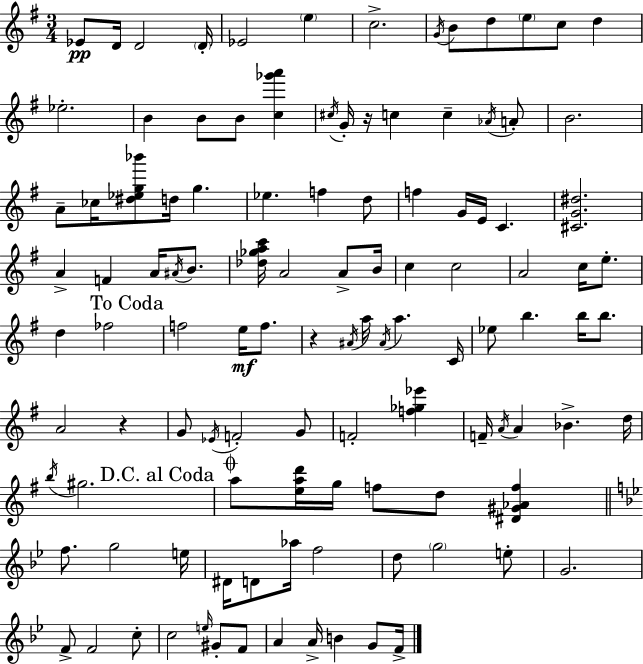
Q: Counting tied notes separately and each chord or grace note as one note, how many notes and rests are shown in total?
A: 112